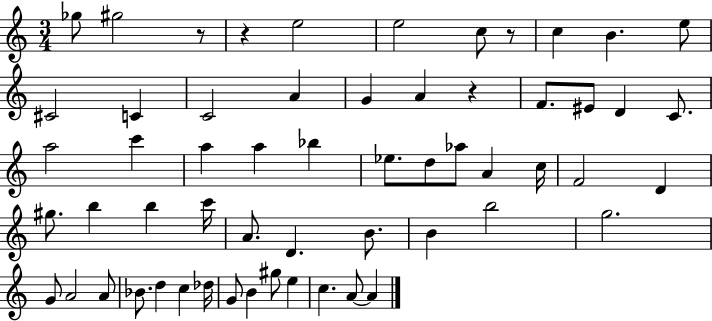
X:1
T:
M:3/4
L:1/8
K:C
_g ^g4 z | z2 e4 | e4 c z | c2 B3 e |
^C4 =C2 | C4 A2 | G2 A2 z2 | F3/2 ^E D2 C3/2 |
a4 c'2 | a2 a2 _b2 | _e3/2 d _a =A2 c/2 | F4 D2 |
^g3/2 b2 b2 c'/2 | A3/2 D3 B3/2 | B2 b4 | g6 |
G A4 A | _B3/2 d2 c2 _d/2 | G B2 ^g e2 | c3 A- A2 |]